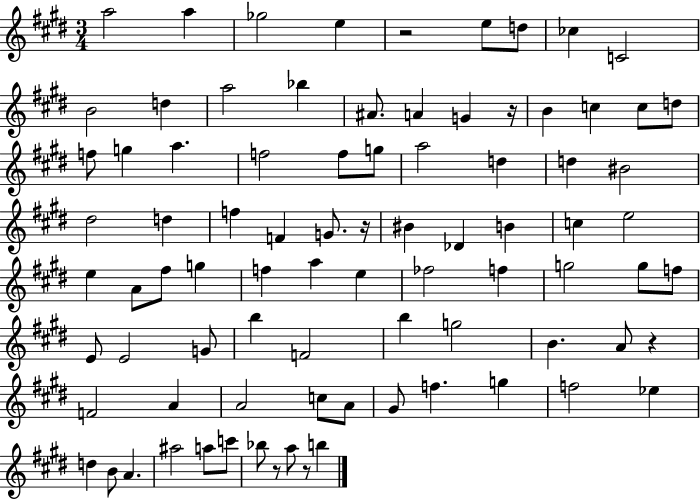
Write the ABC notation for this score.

X:1
T:
M:3/4
L:1/8
K:E
a4 a2 | _g4 e2 | z4 e =d | _c2 =C4 |
B4 =d2 | a4 _b2 | ^A3/2 =A2 =G2 z/2 | B2 =c2 =c =d |
=f =g2 a3 | =f4 =f =g | a4 =d2 | =d2 ^B4 |
d4 =d2 | =f2 =F2 =G3/2 z/2 | ^B2 _D2 =B2 | =c2 e4 |
e2 A f =g2 | =f2 a2 e2 | _f4 =f2 | =g4 =g =f |
E E4 =G | b2 =F4 | b2 =g4 | B3 A z2 |
=F4 A2 | A4 =c A | G =f3 =g2 | =f4 _e2 |
=d2 B A3 | ^a4 =a =c' | _b z a z =b2 |]